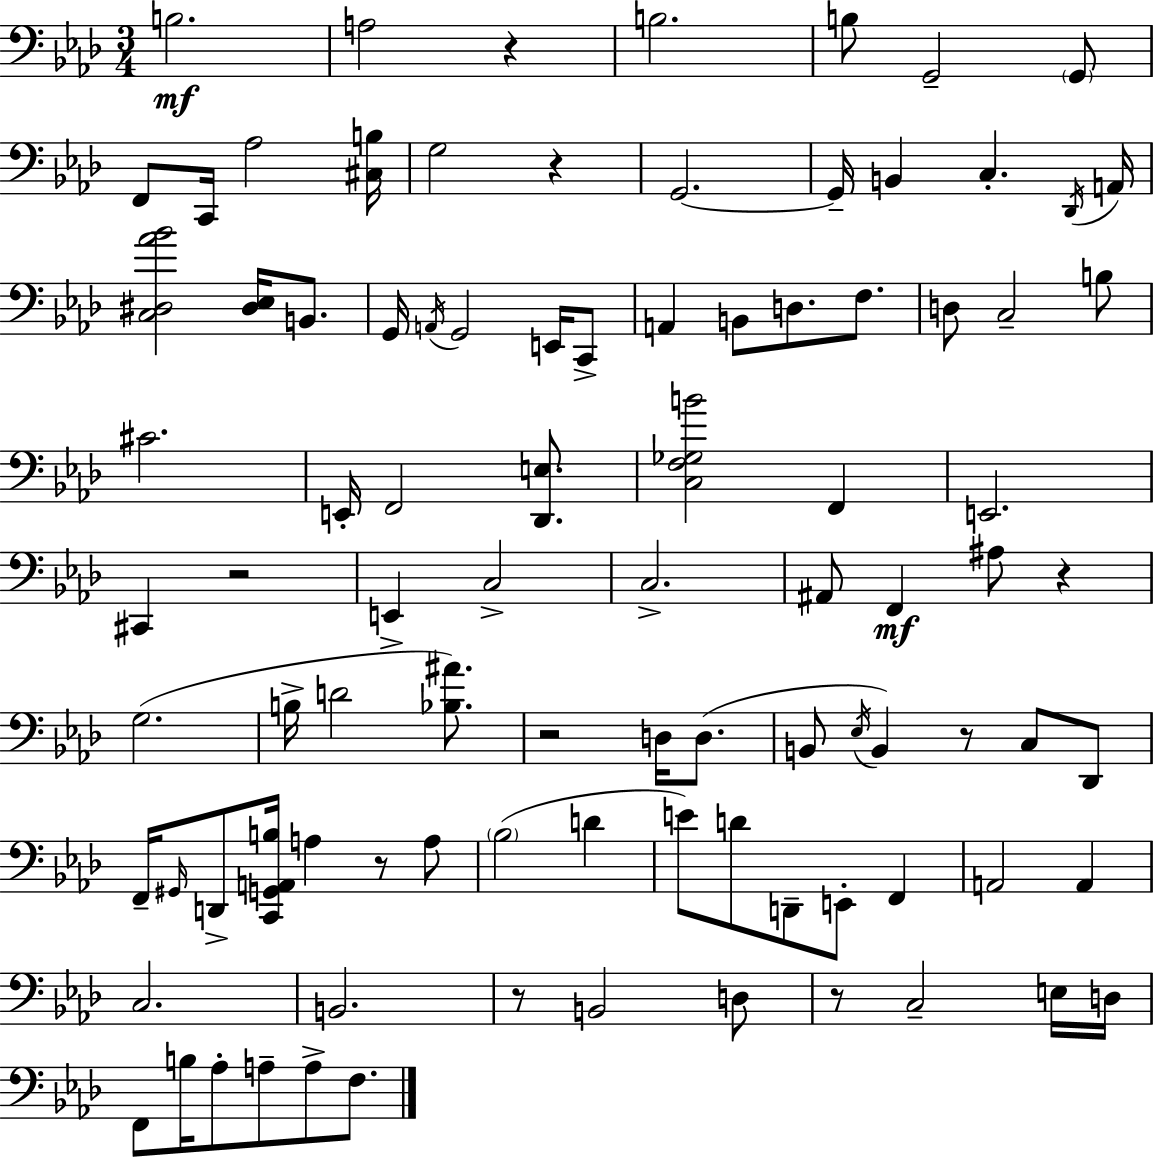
B3/h. A3/h R/q B3/h. B3/e G2/h G2/e F2/e C2/s Ab3/h [C#3,B3]/s G3/h R/q G2/h. G2/s B2/q C3/q. {Db2/s} A2/s [C3,D#3,Ab4,Bb4]/h [D#3,Eb3]/s B2/e. G2/s {A2/s} G2/h E2/s C2/e A2/q B2/e D3/e. F3/e. D3/e C3/h B3/e C#4/h. E2/s F2/h [Db2,E3]/e. [C3,F3,Gb3,B4]/h F2/q E2/h. C#2/q R/h E2/q C3/h C3/h. A#2/e F2/q A#3/e R/q G3/h. B3/s D4/h [Bb3,A#4]/e. R/h D3/s D3/e. B2/e {Eb3/s} B2/q R/e C3/e Db2/e F2/s {G#2/s} D2/e [C2,G2,A2,B3]/s A3/q R/e A3/e Bb3/h D4/q E4/e D4/e D2/e E2/e F2/q A2/h A2/q C3/h. B2/h. R/e B2/h D3/e R/e C3/h E3/s D3/s F2/e B3/s Ab3/e A3/e A3/e F3/e.